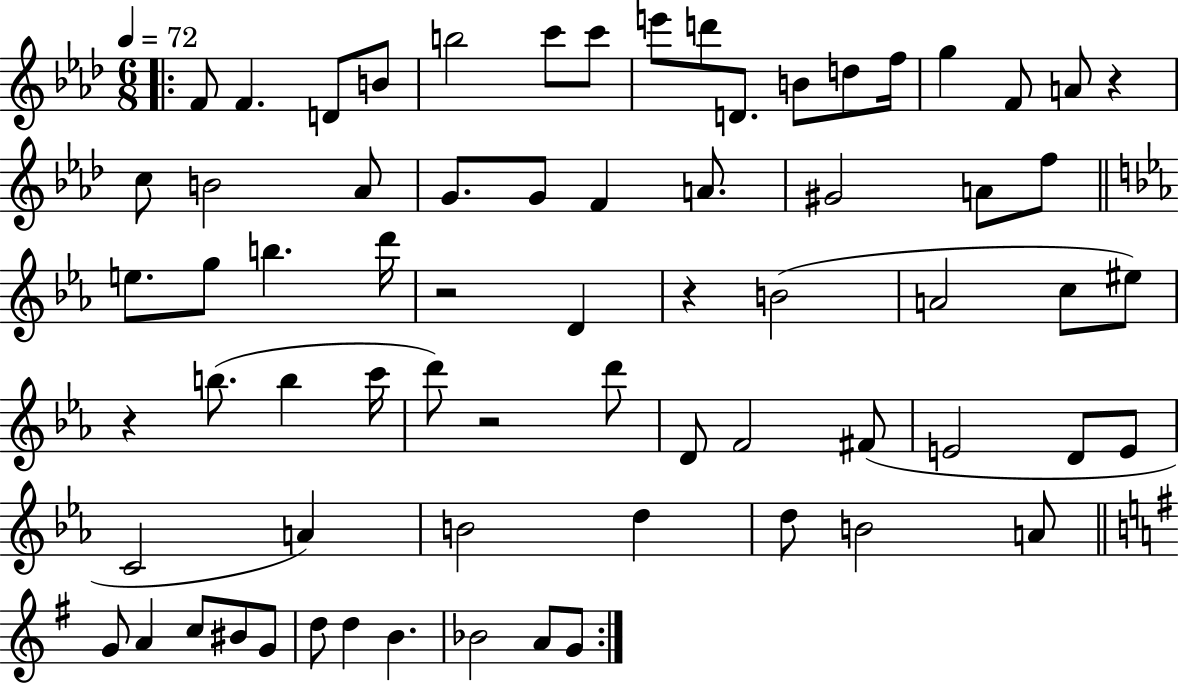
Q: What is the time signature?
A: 6/8